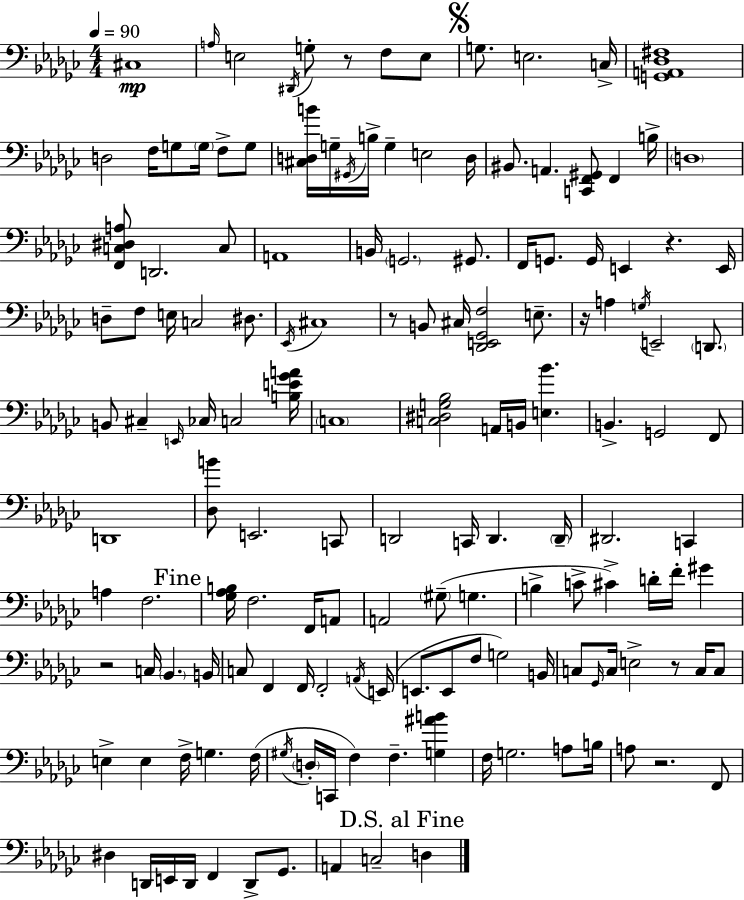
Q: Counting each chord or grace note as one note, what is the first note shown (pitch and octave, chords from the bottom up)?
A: C#3